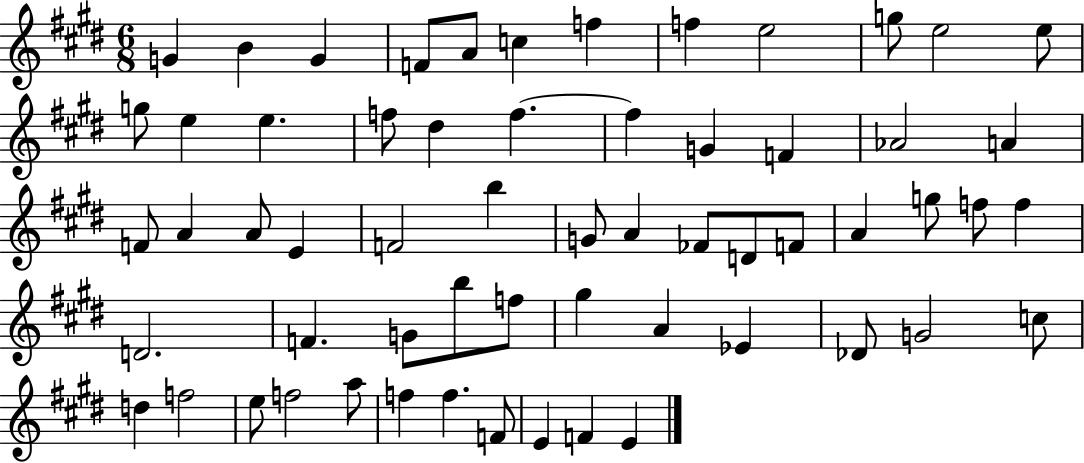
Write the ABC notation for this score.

X:1
T:
M:6/8
L:1/8
K:E
=G2 B2 =G2 | =F A =c2 =f2 | =f2 e4 | =g e4 e |
=g e2 e3 | =f d2 =f3- | =f2 =G2 =F2 | _A4 =A2 |
=F A2 A E2 | =F4 b2 | =G A2 _F =D =F | A2 =g =f =f2 |
=D6 | =F3 =G b =f | g2 A2 _E2 | _D =G4 =c |
=d2 =f4 | e =f4 a | =f2 =f3 =F | E2 =F2 E2 |]